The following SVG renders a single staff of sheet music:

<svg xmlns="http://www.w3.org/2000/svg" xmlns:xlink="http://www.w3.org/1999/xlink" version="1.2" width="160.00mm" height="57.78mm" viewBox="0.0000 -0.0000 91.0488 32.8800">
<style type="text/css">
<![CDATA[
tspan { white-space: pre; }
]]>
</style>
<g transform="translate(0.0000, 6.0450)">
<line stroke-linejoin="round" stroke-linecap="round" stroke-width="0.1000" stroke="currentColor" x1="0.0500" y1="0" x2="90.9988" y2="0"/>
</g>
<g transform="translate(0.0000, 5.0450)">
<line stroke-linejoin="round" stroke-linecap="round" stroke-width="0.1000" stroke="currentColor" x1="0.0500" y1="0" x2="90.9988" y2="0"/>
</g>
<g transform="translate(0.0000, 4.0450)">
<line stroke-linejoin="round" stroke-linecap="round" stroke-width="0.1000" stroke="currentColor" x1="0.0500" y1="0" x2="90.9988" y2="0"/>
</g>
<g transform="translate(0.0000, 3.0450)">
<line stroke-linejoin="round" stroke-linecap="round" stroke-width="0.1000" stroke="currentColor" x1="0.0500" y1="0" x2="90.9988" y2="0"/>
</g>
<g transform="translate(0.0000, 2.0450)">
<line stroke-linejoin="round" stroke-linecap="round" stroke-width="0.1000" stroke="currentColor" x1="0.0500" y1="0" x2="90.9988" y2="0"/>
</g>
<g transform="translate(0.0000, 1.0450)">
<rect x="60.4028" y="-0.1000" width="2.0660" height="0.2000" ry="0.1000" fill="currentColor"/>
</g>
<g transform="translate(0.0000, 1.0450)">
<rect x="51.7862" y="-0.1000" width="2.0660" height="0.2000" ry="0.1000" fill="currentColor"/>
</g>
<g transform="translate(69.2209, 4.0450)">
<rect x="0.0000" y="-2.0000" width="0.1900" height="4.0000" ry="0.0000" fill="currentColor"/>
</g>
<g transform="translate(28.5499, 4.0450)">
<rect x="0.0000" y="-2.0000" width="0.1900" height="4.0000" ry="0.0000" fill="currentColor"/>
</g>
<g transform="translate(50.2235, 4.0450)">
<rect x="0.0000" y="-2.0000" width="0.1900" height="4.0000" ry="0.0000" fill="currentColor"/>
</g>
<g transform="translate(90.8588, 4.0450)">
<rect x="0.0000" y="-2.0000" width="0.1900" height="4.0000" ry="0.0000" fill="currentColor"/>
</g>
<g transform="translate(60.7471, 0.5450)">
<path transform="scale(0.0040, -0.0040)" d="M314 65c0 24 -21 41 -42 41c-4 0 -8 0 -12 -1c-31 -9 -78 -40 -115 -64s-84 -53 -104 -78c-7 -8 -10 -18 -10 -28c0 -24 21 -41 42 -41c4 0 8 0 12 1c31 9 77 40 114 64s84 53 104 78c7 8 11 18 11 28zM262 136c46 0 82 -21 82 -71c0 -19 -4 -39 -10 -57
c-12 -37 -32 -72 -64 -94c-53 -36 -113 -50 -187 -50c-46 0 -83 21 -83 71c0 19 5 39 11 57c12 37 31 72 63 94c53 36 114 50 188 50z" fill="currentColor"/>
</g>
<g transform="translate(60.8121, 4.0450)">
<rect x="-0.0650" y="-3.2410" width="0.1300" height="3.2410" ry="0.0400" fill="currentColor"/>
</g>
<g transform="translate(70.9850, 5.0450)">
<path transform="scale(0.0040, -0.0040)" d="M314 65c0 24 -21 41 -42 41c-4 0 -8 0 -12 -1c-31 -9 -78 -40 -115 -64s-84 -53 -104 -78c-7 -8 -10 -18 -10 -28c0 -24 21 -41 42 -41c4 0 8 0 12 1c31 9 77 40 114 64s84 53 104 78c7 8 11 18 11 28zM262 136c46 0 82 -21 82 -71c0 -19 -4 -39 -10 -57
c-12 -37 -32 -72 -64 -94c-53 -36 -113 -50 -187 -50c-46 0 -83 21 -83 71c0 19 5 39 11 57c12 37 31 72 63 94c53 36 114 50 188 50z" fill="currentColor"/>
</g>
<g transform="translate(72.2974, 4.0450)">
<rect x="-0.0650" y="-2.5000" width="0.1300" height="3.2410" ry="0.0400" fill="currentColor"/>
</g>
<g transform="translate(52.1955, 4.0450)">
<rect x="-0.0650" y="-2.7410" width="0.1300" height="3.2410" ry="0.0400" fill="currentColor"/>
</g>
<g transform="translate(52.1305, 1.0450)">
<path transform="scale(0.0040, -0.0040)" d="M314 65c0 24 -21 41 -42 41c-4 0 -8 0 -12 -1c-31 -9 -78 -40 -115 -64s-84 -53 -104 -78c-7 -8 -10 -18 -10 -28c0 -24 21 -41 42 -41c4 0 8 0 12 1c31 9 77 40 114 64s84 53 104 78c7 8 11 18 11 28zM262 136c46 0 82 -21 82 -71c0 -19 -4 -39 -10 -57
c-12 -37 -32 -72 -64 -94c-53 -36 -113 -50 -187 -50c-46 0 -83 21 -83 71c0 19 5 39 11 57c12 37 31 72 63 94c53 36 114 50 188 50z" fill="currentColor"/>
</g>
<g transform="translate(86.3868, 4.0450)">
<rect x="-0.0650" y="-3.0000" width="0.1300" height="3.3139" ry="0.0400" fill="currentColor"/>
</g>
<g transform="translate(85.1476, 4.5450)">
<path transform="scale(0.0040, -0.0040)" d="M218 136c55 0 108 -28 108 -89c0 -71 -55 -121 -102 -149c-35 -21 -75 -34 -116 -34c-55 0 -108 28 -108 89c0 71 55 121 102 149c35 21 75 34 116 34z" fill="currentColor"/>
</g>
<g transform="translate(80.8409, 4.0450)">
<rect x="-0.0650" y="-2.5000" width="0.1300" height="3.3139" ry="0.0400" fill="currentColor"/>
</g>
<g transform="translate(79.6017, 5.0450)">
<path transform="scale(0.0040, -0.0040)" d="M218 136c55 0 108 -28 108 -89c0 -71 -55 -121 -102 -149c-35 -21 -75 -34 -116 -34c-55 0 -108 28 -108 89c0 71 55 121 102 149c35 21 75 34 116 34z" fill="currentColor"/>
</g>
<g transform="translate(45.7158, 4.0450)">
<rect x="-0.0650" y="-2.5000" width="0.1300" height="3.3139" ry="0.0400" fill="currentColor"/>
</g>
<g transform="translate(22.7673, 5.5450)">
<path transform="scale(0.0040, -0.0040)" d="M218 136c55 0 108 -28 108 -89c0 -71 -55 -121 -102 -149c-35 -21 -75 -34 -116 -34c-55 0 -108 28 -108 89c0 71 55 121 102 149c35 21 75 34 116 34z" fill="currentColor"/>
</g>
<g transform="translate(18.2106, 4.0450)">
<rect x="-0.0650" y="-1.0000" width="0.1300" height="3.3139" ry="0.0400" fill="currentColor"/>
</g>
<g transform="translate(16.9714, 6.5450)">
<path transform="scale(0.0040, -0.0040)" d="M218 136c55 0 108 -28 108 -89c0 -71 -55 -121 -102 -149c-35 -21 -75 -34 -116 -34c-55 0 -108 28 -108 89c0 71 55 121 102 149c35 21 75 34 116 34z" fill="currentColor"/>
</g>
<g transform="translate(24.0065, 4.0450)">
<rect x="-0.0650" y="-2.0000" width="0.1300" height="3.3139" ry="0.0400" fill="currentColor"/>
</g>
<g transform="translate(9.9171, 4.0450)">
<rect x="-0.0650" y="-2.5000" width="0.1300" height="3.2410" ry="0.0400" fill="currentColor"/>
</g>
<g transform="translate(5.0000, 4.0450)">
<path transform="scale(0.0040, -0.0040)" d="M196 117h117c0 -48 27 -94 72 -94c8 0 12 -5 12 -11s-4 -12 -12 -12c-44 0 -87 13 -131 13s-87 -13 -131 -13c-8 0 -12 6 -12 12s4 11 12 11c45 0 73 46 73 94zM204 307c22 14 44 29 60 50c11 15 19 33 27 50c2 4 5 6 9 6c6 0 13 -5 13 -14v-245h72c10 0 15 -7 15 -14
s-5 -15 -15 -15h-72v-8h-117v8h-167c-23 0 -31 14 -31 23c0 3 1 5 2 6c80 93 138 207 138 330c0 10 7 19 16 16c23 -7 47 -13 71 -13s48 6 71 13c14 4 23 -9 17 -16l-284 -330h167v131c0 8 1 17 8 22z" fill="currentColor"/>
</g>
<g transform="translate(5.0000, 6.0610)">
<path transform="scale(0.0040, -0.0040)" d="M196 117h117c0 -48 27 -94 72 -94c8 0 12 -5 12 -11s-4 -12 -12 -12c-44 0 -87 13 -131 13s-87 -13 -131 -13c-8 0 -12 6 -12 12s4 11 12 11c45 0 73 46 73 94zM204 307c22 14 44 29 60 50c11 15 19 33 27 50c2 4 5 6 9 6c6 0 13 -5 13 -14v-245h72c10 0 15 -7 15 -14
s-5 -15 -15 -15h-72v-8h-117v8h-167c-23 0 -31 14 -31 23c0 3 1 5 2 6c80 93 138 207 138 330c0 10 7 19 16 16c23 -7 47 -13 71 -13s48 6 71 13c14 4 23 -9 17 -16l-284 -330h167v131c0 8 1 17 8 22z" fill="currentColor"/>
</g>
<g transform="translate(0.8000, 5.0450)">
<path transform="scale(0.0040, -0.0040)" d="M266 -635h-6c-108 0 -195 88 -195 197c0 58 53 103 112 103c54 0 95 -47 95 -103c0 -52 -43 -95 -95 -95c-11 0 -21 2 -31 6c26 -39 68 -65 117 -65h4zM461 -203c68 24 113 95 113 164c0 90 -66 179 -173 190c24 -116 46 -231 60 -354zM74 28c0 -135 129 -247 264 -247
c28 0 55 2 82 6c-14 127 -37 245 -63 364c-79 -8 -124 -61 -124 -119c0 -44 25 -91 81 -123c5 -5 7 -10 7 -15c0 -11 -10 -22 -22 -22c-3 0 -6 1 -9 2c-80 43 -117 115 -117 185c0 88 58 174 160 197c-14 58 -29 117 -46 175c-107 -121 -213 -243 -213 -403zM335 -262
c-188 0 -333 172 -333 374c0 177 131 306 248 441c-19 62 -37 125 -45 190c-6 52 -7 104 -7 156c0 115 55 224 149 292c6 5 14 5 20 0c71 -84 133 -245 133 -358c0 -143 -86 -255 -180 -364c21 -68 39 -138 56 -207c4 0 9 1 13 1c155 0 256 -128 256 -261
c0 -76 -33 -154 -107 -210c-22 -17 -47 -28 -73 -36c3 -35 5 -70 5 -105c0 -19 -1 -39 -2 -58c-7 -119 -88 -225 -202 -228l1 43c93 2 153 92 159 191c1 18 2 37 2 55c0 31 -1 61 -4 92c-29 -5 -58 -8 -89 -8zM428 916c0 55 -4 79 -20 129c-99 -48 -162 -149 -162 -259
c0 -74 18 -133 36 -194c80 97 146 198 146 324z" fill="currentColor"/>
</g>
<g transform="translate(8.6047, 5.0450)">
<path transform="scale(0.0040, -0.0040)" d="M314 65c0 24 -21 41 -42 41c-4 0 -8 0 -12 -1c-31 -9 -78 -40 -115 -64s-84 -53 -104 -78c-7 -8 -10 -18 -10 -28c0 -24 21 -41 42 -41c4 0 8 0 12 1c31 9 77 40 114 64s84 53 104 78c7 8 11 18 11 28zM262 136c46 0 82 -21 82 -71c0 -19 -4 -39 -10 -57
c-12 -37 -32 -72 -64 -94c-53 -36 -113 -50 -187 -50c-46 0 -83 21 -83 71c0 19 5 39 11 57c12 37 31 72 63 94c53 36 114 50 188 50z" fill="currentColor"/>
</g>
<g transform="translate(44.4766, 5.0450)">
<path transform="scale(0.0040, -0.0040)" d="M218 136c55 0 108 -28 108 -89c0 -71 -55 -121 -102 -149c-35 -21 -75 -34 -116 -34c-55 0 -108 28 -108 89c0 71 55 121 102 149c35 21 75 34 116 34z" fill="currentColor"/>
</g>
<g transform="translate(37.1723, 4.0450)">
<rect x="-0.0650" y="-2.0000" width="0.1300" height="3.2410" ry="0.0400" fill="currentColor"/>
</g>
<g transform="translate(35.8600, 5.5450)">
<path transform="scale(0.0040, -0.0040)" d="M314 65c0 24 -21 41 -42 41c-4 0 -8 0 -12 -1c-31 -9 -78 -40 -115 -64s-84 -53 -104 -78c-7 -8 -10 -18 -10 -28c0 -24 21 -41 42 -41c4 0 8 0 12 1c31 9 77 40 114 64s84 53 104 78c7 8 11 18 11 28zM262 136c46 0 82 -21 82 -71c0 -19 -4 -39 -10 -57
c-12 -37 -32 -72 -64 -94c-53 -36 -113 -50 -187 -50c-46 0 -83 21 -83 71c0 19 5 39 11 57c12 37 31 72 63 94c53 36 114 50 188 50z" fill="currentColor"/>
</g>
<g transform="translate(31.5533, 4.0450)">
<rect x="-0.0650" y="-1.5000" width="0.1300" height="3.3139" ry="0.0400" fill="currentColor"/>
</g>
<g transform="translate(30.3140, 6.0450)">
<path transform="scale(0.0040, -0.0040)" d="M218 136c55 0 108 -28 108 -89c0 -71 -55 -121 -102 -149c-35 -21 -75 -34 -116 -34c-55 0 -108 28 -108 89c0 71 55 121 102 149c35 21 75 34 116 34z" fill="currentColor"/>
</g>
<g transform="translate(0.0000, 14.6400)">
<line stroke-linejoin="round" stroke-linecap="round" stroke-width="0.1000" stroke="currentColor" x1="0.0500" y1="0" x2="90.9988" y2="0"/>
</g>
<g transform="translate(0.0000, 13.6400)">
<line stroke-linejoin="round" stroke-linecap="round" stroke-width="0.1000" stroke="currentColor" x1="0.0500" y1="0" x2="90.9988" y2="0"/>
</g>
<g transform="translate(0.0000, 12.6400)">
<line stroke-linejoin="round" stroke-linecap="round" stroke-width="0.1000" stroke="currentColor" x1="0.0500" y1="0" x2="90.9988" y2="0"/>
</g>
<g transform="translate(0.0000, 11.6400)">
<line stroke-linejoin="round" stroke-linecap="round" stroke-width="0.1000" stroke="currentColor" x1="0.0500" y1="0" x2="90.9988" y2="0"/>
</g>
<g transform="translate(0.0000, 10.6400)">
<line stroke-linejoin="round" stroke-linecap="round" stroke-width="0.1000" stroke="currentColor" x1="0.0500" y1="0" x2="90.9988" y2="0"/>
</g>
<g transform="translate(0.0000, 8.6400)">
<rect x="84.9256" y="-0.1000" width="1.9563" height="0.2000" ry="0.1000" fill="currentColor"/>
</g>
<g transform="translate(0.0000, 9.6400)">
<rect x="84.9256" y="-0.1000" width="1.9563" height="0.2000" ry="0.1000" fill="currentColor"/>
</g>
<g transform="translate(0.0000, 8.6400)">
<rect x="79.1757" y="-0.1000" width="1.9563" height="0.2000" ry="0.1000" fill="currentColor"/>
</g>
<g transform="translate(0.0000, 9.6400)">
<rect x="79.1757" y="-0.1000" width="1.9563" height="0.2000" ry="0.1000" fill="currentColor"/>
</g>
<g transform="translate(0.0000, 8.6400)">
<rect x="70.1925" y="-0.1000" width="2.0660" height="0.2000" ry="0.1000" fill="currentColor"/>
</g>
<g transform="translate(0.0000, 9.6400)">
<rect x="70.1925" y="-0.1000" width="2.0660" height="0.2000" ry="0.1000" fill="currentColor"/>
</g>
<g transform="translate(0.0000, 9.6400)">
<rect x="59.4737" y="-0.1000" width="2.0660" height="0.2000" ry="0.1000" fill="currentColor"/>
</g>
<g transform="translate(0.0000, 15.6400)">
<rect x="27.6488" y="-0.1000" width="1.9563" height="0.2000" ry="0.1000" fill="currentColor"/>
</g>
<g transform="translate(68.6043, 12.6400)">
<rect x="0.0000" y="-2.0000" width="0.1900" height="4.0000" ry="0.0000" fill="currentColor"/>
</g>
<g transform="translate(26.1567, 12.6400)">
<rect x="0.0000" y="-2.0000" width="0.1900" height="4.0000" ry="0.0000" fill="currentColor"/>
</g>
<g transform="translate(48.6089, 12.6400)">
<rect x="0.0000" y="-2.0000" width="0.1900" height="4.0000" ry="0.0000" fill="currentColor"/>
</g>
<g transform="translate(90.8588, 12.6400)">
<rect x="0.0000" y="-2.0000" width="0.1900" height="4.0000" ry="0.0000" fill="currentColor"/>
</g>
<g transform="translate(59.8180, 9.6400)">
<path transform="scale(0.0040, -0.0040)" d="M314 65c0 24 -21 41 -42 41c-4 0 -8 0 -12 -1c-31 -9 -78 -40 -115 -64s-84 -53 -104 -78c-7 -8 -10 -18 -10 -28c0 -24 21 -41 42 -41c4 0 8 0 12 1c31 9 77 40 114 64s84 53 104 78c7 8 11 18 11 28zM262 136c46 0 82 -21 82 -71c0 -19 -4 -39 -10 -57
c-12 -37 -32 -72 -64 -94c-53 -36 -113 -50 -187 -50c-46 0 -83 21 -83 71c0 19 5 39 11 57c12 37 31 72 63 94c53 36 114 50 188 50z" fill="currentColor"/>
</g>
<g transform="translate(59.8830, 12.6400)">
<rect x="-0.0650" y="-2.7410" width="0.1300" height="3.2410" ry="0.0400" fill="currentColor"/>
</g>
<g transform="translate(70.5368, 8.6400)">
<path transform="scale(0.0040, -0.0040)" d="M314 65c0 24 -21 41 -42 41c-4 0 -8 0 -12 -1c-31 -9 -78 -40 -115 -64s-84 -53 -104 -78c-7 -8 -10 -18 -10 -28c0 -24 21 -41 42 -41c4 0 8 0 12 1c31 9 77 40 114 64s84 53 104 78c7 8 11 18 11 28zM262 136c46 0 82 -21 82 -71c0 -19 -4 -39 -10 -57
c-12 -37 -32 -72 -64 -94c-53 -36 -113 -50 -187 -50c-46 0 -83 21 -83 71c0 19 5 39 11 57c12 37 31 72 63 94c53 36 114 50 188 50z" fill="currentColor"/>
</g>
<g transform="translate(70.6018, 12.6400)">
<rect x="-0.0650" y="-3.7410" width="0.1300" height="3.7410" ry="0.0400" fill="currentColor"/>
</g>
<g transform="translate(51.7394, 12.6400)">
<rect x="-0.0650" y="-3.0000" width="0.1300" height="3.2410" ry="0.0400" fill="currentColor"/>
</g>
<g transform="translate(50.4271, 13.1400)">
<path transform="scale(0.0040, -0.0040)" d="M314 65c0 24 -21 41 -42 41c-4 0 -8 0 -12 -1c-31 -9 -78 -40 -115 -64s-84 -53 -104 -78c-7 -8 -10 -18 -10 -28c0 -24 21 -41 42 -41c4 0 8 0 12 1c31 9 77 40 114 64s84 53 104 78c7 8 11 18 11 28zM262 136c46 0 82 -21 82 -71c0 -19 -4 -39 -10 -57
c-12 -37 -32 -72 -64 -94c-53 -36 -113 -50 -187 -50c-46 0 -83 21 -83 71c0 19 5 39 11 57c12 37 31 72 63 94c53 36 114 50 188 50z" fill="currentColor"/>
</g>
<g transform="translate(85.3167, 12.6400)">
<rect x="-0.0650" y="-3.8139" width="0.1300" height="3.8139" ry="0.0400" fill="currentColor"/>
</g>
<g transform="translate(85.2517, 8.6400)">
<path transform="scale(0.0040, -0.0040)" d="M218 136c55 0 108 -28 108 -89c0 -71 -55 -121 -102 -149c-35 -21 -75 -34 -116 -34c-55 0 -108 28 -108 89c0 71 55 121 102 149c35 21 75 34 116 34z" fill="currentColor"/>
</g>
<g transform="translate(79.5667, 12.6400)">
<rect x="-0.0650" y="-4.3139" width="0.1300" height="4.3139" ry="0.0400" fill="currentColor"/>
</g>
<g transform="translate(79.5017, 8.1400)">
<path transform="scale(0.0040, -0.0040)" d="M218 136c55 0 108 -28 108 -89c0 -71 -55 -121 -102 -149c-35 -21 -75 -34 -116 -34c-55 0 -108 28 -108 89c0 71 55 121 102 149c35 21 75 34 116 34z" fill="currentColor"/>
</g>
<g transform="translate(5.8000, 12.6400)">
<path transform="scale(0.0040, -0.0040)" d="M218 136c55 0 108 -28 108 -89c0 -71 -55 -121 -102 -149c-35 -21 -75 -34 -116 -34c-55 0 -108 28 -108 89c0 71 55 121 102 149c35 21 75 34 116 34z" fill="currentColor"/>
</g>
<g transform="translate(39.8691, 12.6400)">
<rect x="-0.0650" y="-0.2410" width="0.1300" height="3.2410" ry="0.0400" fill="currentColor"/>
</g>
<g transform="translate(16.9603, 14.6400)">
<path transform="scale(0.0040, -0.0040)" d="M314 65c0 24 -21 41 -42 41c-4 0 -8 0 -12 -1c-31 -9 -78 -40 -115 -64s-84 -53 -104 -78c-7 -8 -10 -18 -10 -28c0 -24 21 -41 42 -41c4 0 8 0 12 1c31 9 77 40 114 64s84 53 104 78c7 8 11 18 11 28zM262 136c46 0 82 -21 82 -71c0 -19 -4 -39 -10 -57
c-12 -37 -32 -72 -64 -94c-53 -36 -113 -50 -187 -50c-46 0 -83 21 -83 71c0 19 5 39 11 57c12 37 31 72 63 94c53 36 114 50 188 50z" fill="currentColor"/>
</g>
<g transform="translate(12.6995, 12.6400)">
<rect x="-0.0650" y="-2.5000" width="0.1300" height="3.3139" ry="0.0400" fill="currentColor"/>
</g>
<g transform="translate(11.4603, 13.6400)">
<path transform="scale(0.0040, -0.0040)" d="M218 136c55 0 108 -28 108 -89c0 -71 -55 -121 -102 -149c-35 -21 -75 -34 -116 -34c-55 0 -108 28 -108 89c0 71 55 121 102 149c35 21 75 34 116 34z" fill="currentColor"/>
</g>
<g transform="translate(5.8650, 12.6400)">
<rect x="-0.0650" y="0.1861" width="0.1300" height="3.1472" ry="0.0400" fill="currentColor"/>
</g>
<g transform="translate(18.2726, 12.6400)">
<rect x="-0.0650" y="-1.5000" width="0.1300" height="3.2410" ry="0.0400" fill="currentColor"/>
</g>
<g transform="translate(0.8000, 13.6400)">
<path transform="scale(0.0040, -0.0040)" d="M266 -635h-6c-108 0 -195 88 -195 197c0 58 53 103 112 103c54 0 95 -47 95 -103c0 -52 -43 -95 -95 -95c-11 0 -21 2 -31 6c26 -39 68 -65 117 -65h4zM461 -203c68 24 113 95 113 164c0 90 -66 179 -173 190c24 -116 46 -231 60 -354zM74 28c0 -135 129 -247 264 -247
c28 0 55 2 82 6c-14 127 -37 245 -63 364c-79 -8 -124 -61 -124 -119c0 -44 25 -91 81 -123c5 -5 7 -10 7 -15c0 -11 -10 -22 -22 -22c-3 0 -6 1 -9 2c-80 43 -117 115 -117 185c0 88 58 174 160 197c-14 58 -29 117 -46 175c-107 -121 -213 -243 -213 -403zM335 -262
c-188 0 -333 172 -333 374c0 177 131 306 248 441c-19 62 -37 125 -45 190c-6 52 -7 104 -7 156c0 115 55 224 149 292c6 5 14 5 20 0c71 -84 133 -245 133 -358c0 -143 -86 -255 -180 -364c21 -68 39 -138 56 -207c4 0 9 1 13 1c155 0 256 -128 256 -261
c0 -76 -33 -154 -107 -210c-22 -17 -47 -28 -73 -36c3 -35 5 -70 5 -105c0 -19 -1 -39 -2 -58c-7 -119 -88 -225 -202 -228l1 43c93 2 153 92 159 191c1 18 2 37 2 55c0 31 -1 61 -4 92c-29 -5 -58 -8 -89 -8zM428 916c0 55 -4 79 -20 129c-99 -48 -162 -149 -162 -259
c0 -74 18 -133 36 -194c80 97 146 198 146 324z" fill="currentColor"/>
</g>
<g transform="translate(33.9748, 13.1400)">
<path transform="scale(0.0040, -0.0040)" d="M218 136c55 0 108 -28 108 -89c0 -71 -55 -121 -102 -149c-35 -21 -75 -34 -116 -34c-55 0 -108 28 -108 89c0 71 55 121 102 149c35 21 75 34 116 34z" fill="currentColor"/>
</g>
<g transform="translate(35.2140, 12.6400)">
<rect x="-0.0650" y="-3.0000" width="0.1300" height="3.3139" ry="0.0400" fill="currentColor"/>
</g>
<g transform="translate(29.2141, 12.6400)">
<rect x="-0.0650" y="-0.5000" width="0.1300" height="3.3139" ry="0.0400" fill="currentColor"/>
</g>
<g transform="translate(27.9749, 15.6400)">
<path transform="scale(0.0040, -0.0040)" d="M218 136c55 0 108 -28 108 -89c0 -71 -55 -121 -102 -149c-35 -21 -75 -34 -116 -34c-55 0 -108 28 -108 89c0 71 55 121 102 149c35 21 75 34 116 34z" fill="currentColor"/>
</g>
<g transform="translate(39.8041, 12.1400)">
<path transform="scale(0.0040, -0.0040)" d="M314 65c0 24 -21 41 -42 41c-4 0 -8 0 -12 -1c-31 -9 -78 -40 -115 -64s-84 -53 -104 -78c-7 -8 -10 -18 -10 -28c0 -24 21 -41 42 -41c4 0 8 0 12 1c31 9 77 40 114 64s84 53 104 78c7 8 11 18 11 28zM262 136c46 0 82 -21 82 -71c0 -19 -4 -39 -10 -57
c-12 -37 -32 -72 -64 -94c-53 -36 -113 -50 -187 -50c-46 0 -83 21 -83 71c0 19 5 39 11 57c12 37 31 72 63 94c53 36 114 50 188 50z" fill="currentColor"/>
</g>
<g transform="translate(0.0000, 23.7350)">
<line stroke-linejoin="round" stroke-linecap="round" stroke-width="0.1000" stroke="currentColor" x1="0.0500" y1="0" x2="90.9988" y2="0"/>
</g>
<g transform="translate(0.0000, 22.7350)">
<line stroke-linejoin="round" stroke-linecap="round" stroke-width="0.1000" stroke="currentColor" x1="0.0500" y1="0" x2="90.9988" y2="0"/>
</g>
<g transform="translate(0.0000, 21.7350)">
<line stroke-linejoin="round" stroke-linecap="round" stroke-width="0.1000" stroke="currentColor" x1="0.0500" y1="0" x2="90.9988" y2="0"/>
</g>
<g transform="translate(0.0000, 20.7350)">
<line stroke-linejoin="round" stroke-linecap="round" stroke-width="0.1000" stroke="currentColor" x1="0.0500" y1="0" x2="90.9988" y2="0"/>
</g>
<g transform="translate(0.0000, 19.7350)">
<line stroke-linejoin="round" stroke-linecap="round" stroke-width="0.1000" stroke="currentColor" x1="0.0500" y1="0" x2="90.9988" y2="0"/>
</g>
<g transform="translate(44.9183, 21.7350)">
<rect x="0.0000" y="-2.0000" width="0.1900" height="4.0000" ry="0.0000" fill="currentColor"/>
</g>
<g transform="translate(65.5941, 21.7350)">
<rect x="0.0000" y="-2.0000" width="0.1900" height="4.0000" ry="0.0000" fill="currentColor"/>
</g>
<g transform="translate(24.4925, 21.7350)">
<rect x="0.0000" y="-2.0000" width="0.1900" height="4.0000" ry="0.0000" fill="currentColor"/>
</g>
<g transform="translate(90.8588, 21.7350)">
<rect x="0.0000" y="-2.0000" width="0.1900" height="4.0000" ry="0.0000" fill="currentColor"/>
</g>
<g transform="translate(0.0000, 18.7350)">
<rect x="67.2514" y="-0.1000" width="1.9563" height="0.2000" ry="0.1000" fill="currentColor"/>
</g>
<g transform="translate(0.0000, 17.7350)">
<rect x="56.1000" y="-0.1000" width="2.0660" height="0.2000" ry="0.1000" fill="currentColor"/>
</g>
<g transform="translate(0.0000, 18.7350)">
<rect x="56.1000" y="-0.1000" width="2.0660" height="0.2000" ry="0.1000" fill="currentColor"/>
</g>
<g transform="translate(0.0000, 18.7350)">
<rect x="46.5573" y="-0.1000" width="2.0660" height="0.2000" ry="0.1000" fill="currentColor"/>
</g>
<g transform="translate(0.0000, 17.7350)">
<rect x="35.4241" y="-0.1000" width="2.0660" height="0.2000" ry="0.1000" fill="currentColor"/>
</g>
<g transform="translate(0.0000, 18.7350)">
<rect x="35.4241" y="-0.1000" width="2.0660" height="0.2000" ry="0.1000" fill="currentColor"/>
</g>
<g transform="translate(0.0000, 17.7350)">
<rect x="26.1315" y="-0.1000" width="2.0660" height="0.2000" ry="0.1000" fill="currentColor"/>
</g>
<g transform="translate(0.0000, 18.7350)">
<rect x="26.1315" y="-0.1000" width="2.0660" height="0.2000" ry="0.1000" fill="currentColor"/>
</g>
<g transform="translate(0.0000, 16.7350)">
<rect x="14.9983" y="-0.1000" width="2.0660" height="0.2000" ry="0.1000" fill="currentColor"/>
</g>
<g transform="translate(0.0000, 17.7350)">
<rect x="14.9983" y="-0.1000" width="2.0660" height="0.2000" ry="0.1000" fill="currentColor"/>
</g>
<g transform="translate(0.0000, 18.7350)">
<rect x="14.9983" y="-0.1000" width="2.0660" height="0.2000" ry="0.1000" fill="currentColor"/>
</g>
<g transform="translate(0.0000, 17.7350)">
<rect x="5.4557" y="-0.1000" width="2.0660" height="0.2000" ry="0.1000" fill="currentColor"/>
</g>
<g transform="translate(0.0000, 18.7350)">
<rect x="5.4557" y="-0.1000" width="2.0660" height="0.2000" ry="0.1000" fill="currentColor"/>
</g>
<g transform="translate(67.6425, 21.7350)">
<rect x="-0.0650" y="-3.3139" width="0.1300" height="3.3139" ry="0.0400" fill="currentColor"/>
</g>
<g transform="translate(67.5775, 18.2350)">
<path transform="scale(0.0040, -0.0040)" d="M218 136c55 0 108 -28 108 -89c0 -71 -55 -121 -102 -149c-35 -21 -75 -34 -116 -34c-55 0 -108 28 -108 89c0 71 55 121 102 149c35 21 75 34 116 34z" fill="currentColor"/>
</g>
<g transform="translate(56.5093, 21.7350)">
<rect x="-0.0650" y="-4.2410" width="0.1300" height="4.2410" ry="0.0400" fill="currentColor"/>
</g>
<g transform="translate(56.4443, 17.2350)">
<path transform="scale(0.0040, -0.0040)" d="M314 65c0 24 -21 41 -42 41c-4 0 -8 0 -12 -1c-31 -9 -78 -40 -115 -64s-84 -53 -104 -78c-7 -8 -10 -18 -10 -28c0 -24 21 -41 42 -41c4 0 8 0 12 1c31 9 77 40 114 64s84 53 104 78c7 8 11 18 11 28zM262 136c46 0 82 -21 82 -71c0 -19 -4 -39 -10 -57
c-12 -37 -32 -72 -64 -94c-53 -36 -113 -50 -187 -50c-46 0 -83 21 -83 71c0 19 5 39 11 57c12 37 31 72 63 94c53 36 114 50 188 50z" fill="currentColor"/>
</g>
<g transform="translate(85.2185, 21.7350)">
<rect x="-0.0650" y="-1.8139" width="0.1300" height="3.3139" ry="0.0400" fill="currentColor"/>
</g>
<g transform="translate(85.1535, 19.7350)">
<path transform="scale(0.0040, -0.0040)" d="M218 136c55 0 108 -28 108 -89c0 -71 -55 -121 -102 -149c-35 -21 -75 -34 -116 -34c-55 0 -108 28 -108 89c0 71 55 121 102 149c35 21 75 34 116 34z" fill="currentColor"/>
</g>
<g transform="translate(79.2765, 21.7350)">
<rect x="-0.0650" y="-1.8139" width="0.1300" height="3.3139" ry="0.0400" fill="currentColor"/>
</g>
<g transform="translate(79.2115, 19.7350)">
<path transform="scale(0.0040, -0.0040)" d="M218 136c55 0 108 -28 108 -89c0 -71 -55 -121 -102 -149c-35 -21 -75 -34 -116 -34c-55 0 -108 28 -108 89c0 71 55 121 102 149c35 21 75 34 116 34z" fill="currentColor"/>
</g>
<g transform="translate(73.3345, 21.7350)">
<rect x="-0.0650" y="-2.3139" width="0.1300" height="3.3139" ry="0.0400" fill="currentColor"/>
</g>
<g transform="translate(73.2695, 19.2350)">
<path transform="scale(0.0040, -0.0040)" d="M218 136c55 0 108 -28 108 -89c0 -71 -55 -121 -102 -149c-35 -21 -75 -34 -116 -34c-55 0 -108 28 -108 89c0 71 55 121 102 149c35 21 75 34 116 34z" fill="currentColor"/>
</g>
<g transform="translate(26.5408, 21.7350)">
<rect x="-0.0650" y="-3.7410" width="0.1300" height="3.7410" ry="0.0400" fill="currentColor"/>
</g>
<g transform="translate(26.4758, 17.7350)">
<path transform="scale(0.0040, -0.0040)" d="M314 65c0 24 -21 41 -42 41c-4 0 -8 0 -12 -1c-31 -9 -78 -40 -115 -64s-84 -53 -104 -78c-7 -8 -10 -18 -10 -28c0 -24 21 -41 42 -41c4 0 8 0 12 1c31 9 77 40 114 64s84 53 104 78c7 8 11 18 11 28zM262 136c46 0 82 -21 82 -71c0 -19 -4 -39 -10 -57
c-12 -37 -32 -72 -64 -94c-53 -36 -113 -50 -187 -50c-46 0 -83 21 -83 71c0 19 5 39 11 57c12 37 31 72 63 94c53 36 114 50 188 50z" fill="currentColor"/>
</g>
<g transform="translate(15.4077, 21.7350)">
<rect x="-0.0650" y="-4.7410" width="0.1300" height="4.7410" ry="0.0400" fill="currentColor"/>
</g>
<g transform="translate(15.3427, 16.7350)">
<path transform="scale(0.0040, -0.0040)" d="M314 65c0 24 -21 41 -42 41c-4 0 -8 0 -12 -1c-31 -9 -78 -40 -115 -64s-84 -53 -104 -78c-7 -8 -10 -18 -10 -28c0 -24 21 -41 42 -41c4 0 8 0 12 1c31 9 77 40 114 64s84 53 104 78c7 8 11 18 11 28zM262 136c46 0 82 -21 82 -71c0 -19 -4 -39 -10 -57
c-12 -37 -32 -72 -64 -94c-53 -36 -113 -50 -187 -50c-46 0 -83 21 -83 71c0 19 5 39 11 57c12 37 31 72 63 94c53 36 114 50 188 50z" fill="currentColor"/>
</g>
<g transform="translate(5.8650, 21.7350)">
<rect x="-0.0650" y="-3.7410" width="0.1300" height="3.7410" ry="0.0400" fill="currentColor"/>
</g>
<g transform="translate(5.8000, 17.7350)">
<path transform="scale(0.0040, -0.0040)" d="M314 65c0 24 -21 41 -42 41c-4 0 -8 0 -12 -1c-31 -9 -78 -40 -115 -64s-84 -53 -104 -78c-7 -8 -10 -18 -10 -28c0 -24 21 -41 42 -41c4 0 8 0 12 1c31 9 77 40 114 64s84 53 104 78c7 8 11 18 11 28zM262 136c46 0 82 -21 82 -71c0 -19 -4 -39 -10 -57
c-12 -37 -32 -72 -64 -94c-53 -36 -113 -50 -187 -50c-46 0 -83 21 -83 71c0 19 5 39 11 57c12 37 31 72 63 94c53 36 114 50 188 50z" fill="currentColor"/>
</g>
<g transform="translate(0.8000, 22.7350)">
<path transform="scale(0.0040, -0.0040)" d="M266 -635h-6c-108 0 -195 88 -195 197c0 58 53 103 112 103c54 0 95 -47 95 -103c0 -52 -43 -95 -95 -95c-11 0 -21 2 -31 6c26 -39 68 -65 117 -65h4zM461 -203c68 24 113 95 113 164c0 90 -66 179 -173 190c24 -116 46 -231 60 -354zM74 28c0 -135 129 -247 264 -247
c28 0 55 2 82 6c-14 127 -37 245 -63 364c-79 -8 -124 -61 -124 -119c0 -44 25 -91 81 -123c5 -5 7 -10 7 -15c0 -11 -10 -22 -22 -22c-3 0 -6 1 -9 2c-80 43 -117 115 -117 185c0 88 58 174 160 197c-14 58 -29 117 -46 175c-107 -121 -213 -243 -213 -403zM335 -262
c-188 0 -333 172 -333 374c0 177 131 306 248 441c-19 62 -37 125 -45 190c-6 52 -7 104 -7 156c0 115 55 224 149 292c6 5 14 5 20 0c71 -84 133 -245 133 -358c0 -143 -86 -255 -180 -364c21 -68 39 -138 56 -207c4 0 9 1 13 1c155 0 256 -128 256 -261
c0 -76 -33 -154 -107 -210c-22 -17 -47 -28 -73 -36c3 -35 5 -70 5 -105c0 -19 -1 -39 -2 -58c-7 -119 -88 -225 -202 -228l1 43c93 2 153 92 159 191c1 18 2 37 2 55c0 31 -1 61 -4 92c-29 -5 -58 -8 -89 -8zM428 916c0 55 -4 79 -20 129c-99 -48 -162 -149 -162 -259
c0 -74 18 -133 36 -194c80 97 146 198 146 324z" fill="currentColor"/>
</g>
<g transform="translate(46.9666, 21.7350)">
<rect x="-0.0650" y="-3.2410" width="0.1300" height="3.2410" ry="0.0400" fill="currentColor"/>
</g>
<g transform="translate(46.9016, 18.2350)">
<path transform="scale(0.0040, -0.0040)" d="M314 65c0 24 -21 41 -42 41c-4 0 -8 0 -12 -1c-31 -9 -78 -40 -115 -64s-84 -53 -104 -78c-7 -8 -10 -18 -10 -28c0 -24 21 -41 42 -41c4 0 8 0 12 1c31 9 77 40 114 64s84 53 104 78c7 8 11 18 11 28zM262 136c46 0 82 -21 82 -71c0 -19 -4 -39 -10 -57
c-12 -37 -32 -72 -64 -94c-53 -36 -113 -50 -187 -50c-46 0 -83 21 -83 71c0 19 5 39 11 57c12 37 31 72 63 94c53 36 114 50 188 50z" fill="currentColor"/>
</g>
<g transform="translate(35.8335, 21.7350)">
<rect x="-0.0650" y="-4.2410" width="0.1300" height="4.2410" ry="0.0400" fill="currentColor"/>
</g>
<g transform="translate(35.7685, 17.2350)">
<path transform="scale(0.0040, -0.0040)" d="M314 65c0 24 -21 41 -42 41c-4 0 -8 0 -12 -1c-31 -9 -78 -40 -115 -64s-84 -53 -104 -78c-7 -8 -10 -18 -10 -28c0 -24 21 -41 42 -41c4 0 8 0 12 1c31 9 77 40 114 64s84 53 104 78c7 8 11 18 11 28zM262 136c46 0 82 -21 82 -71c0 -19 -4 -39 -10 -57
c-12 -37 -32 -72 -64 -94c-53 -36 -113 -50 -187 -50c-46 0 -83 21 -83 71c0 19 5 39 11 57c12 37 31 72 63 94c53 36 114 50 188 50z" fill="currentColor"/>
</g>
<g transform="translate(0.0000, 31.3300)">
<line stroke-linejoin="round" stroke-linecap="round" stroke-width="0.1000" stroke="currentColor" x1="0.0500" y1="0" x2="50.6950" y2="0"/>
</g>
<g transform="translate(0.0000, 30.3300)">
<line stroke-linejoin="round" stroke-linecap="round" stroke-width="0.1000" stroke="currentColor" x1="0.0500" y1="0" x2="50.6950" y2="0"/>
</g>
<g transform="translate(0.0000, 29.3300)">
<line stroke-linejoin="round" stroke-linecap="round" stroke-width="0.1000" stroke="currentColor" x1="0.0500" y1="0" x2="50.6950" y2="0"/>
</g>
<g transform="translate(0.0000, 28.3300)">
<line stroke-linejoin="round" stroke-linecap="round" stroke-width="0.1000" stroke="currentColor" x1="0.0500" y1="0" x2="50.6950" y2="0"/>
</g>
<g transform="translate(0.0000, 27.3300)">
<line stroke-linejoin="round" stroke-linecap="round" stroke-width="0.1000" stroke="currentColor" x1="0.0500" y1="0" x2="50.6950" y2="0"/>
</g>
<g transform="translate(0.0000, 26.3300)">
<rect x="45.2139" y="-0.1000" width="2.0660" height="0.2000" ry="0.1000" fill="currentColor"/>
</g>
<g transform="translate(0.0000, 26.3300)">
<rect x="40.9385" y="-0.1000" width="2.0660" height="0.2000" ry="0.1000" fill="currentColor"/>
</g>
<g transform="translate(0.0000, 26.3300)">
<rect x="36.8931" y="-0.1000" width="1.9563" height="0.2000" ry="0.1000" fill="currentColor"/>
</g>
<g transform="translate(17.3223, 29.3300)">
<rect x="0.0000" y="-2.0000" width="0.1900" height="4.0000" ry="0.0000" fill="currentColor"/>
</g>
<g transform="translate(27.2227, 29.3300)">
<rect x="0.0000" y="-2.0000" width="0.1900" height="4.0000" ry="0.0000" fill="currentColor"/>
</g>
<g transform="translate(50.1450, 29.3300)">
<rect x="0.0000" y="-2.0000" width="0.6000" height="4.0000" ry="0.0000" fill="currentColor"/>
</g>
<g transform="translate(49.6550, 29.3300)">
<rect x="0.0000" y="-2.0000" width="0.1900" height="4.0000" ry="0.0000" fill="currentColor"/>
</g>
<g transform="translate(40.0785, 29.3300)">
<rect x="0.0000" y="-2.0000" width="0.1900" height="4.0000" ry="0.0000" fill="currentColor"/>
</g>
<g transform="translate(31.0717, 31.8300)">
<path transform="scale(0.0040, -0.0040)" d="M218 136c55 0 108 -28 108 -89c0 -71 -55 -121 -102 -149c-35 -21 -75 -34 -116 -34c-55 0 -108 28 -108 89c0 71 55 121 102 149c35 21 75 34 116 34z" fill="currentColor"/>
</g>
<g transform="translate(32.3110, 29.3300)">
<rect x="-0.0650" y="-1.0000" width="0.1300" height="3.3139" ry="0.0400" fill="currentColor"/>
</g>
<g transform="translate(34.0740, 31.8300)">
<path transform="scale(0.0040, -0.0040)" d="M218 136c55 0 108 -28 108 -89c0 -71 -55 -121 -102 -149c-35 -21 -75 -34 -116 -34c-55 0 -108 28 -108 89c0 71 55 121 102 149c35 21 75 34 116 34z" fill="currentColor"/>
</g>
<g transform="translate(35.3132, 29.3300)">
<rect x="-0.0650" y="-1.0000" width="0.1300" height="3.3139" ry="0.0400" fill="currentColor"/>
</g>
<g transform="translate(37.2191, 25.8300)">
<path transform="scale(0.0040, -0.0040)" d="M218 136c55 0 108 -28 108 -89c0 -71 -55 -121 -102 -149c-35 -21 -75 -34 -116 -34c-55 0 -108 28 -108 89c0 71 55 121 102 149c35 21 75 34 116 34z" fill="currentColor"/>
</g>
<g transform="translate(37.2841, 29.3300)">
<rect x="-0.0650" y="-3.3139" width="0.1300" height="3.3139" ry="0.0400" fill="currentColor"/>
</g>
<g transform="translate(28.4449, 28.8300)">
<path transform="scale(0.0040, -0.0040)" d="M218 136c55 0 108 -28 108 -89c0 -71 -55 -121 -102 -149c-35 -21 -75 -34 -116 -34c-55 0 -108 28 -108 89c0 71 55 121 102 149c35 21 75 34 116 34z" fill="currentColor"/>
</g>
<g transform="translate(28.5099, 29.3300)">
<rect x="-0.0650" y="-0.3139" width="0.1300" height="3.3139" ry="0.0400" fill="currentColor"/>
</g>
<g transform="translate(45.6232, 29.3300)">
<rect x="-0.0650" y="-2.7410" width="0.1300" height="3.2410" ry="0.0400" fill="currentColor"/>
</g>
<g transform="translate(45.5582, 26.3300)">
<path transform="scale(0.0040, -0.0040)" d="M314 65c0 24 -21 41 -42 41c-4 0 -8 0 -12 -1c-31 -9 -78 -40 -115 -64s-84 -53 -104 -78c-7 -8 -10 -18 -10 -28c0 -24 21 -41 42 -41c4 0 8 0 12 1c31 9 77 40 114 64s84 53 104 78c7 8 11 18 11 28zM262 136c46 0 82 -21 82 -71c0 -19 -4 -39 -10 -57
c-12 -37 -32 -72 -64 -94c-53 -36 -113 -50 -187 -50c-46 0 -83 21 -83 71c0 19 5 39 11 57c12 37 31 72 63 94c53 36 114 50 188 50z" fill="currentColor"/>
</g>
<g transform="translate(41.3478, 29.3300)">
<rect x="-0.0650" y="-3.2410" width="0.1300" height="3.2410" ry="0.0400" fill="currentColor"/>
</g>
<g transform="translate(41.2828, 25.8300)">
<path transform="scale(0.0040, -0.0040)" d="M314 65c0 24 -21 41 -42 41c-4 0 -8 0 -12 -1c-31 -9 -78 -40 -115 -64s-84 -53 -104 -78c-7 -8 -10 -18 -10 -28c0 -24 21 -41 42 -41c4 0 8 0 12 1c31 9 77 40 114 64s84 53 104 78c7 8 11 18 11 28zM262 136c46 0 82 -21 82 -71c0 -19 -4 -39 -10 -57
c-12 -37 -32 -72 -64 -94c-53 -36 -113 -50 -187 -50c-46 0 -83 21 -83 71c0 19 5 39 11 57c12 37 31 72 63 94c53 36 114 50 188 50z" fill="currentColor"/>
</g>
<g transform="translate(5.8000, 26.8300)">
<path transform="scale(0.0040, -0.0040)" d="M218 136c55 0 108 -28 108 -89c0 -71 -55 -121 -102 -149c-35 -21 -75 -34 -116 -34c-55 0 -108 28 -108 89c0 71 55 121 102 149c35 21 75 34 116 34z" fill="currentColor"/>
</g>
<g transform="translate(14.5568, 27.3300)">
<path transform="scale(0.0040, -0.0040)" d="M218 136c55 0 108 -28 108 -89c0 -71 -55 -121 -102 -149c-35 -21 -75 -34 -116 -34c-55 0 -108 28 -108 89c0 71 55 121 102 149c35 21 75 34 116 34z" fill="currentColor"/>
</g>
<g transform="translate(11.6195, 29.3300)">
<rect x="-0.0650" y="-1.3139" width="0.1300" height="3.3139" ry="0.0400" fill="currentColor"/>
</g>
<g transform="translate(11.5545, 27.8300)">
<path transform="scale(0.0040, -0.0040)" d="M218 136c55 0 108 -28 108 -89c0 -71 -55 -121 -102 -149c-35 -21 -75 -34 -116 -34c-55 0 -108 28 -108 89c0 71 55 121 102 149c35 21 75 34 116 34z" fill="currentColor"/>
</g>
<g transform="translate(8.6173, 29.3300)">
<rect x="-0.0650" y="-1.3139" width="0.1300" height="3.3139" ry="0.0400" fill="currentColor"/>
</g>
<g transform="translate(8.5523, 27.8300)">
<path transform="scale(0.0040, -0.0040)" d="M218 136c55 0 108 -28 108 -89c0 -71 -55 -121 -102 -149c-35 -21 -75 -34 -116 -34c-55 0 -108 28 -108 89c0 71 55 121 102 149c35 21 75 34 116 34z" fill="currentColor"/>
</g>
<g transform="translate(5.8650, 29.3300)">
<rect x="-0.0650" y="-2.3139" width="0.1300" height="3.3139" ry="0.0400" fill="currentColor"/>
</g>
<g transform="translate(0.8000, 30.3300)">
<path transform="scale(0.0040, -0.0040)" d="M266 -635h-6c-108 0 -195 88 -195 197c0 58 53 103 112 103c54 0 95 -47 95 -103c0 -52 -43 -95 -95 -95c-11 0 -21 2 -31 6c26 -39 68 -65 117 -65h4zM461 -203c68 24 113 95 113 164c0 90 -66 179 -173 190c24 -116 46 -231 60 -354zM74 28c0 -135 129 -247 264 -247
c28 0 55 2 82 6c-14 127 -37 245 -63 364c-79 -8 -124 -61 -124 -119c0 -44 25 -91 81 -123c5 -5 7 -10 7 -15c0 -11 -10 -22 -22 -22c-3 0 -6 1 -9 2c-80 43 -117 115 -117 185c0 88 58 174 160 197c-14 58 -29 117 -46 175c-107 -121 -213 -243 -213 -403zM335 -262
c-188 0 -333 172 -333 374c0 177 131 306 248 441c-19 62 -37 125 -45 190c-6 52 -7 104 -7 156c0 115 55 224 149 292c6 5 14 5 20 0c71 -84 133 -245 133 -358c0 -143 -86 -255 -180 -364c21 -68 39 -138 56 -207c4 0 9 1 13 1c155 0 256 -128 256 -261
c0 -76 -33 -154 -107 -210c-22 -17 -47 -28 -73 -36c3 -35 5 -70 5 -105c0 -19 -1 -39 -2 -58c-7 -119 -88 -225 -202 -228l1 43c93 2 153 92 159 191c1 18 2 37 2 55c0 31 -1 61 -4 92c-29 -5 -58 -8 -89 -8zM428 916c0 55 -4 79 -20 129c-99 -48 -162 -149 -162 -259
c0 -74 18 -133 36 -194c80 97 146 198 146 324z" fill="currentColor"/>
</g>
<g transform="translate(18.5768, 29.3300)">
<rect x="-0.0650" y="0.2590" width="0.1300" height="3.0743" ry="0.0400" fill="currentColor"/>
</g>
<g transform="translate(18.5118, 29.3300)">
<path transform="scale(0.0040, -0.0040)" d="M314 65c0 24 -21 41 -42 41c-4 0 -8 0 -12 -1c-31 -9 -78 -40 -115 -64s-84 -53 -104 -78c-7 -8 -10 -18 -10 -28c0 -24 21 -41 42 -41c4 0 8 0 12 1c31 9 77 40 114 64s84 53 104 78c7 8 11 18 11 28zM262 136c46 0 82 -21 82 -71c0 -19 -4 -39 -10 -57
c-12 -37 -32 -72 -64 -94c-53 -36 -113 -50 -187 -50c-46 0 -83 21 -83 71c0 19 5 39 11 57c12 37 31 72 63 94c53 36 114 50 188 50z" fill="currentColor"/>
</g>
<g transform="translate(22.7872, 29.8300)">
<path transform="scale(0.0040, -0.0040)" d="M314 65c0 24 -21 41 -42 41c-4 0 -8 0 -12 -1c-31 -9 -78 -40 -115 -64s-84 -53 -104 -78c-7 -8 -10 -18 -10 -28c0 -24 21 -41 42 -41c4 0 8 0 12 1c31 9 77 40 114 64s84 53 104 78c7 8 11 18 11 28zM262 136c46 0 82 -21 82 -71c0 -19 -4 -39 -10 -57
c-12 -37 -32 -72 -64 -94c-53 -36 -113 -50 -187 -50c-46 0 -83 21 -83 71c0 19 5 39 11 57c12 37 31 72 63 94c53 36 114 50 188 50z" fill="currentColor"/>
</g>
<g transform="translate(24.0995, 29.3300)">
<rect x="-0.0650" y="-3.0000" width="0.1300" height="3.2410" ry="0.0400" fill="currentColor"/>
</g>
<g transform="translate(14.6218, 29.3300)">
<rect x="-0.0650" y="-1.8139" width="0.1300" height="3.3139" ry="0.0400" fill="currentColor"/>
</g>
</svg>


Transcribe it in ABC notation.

X:1
T:
M:4/4
L:1/8
K:C
G4 D2 F2 | E2 F4 G2 | a4 b4 | G4 G2 A2 |
B2 G2 E4 | C2 A2 c4 | A4 a4 | c'4 d'2 c'2 |
c'4 e'4 | c'4 d'4 | b4 d'4 | b2 g2 f2 f2 |
g2 e2 e2 f2 | B4 A4 | c2 D2 D2 b2 | b4 a4 |]